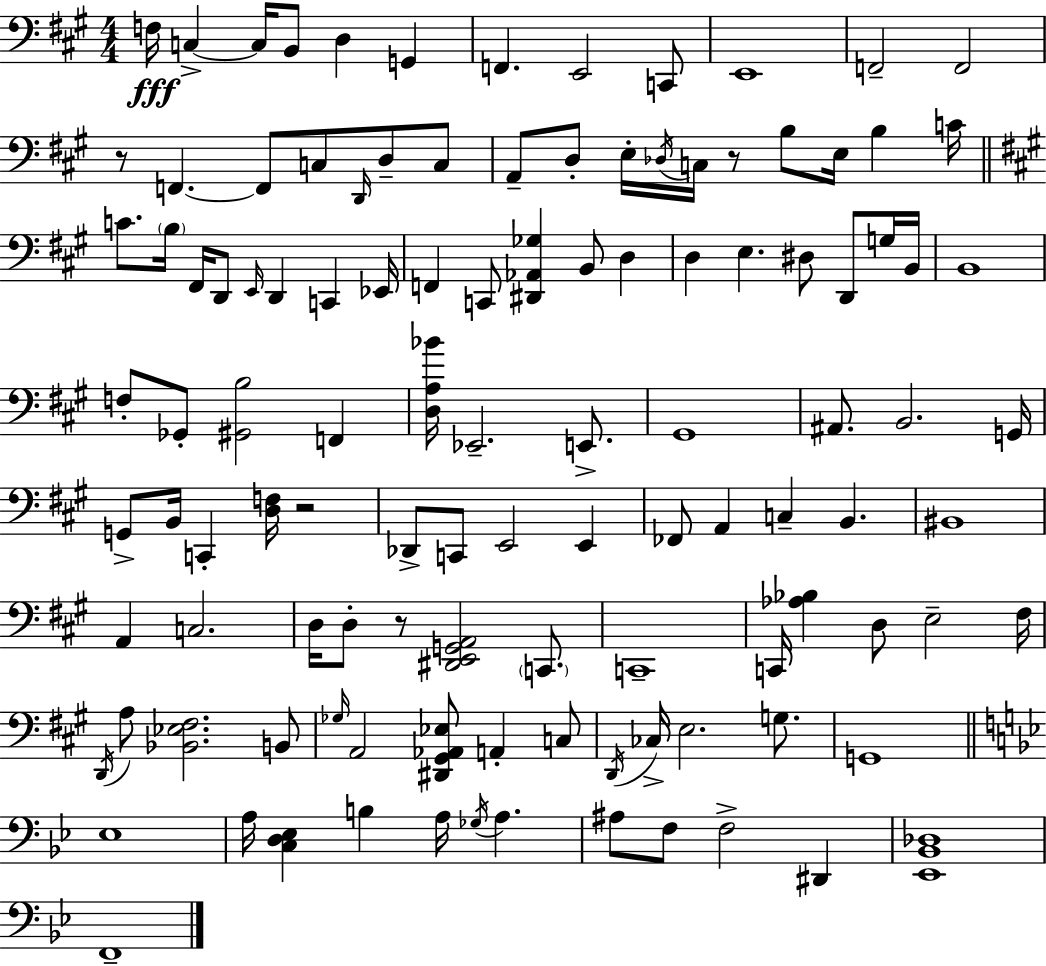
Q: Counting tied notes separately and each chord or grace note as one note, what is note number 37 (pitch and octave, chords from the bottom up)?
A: C2